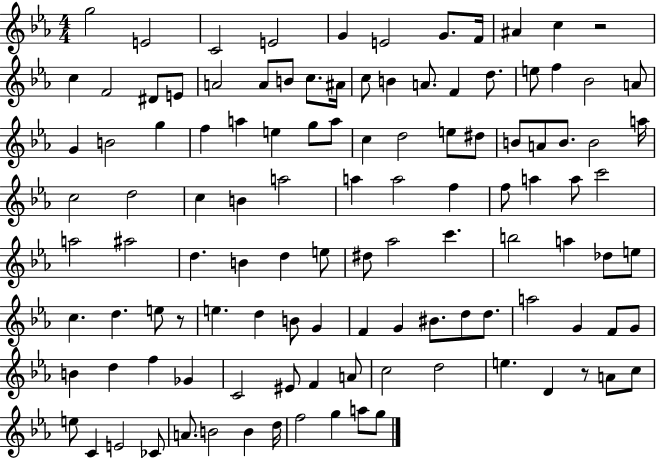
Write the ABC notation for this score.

X:1
T:
M:4/4
L:1/8
K:Eb
g4 =E4 | C4 =E4 | G2 =E4 G3/2 F/2 | ^A2 c2 z4 |
c2 F4 ^D =E | =A4 =A =B c3/2 ^A/2 | c =B2 =A3/2 F2 d3/2 | =e f2 B4 =A |
G2 =B4 g2 | f2 =a2 =e2 g =a | c2 d4 =e ^d | =B =A =B3/2 =B4 =a/2 |
c4 d4 | c2 =B2 =a4 | =a2 =a4 f2 | f =a2 =a c'4 |
=a4 ^a4 | d3 =B2 d2 =e | ^d a4 c'3 | =b4 =a2 _d =e |
c3 d3 =e z | =e3 d2 =B G2 | F2 G2 ^B3/2 d d3/2 | =a4 G2 F G |
=B2 d2 f2 _G2 | C4 ^E F2 =A | c4 d4 | =e3 D2 z =A c |
=e C2 =E4 _C | =A3/2 =B4 =B2 d/2 | f4 g2 =a g |]